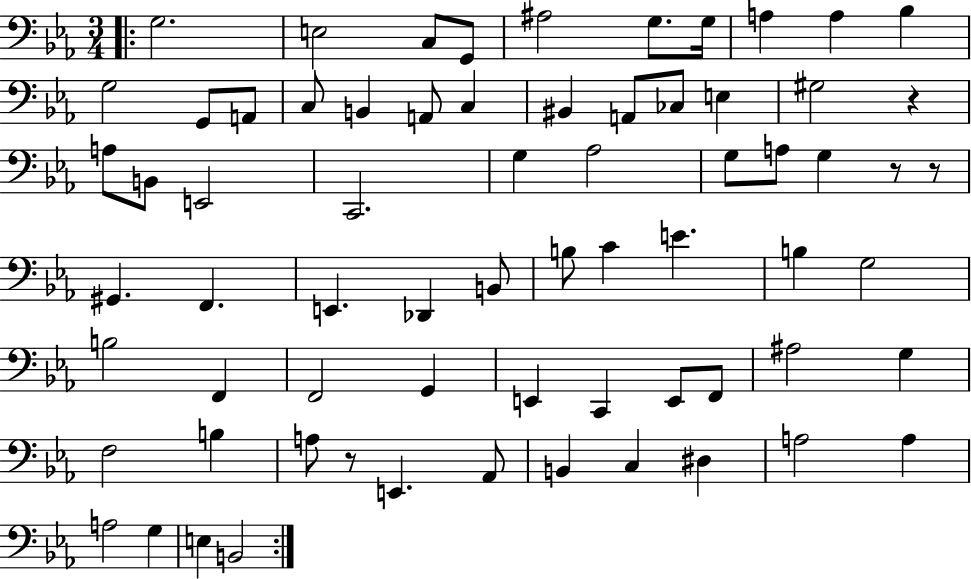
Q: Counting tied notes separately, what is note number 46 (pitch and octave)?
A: E2